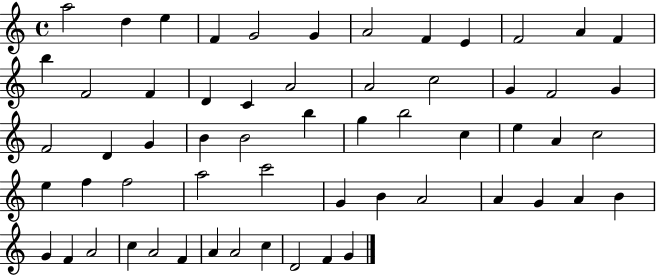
A5/h D5/q E5/q F4/q G4/h G4/q A4/h F4/q E4/q F4/h A4/q F4/q B5/q F4/h F4/q D4/q C4/q A4/h A4/h C5/h G4/q F4/h G4/q F4/h D4/q G4/q B4/q B4/h B5/q G5/q B5/h C5/q E5/q A4/q C5/h E5/q F5/q F5/h A5/h C6/h G4/q B4/q A4/h A4/q G4/q A4/q B4/q G4/q F4/q A4/h C5/q A4/h F4/q A4/q A4/h C5/q D4/h F4/q G4/q